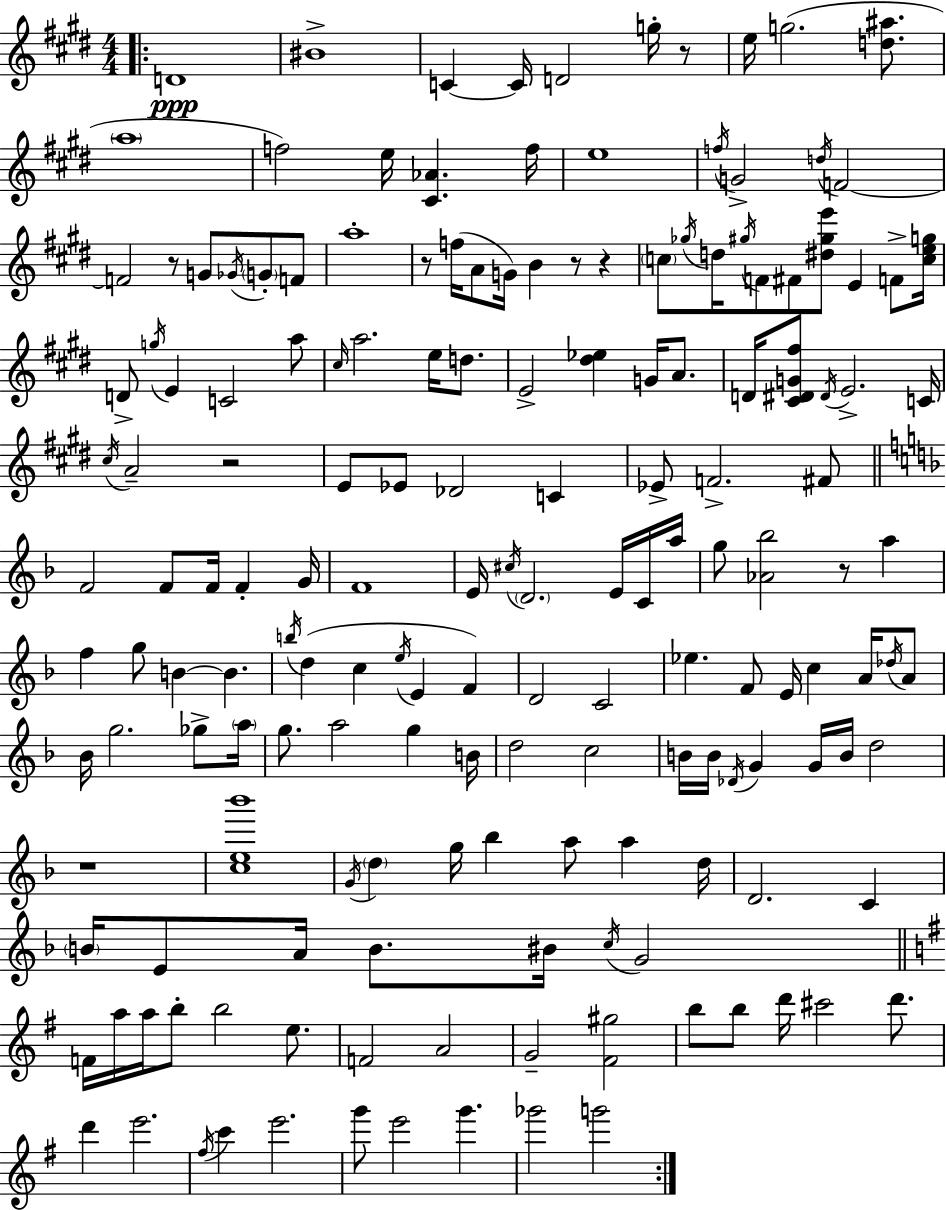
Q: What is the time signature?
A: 4/4